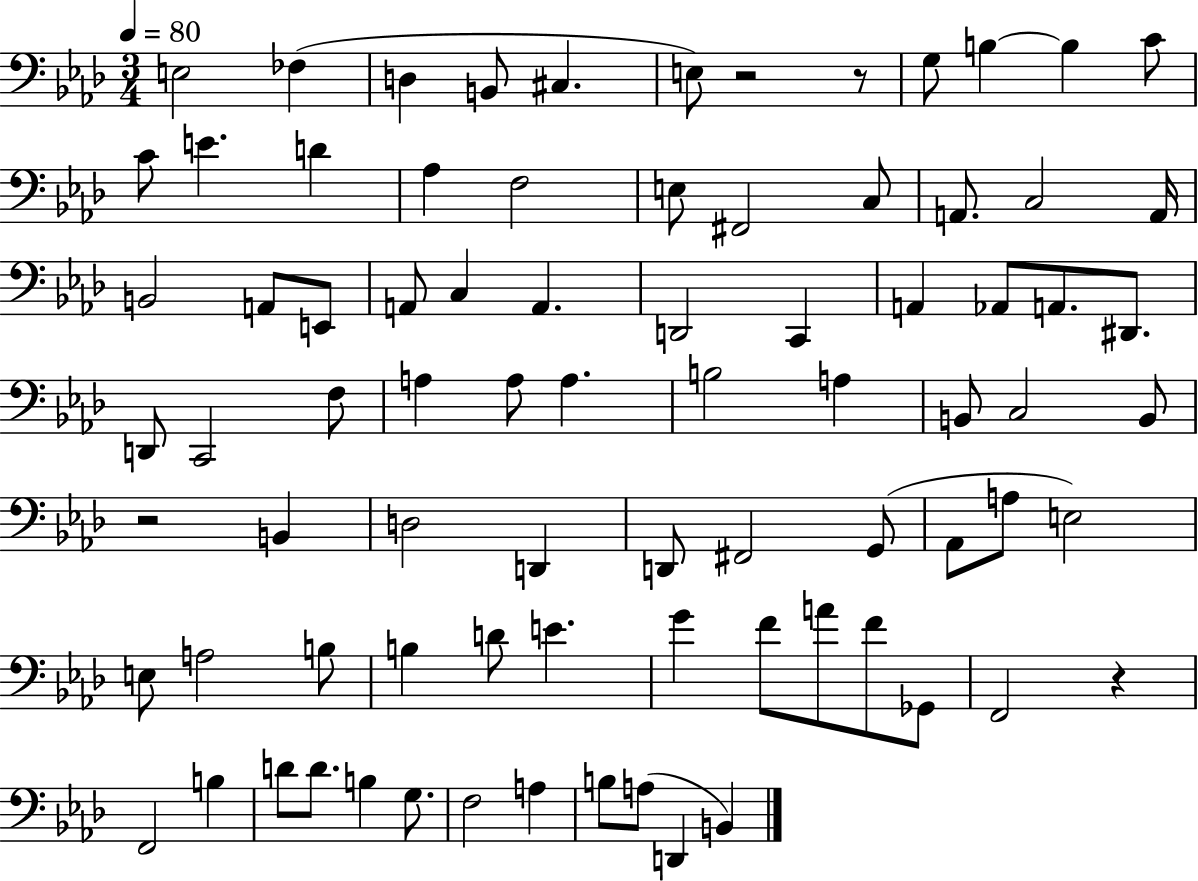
X:1
T:
M:3/4
L:1/8
Q:1/4=80
K:Ab clef=bass
=E,4 (_F,2 | =D,2 =B,, ^C,3 | =E,) z4 z | G, =B,2- =B,2 C |
C =E3 =D2 | A,2 F,4 | =E, ^F,,4 C, | =A,,3/2 C,4 =A,,/2 |
=B,,4 =A,, =E,, | =A,, C,2 =A,,3 | =D,,4 C,,2 | =A,,2 _A,, =A,,3/2 ^D,,3/2 |
=D,, C,,4 F, | =A,2 =A, =A,3 | =B,4 =A,2 | =B,, C,4 =B,, |
z4 =B,,2 | =D,4 =D,,2 | =D,, ^F,,4 (G,, | A,, =A, =E,4) |
=E, =A,4 =B, | =B,2 =D =E3 | G2 F =A F _G,, | F,,4 z2 |
F,,4 =B,2 | =D =D3/2 =B,2 G,3/2 | F,4 =A,2 | =B, (=A, =D,,2 =B,,2) |]